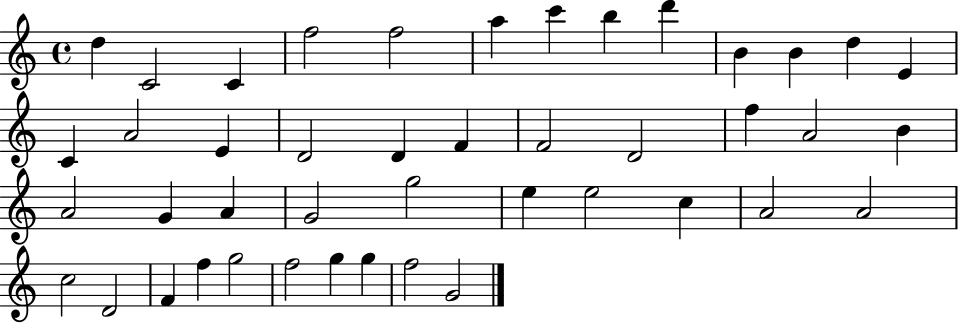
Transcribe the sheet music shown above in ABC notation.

X:1
T:
M:C
L:1/8
K:C
d2 C4 C2 | f4 f4 | a2 c'2 b2 d'2 | B2 B2 d2 E2 |
C2 A4 E2 | D4 D2 F2 | F4 D4 | f2 A4 B2 |
A4 G2 A2 | G4 g4 | e2 e4 c2 | A4 A4 |
c4 D4 | F2 f2 g4 | f4 g2 g2 | f4 G4 |]